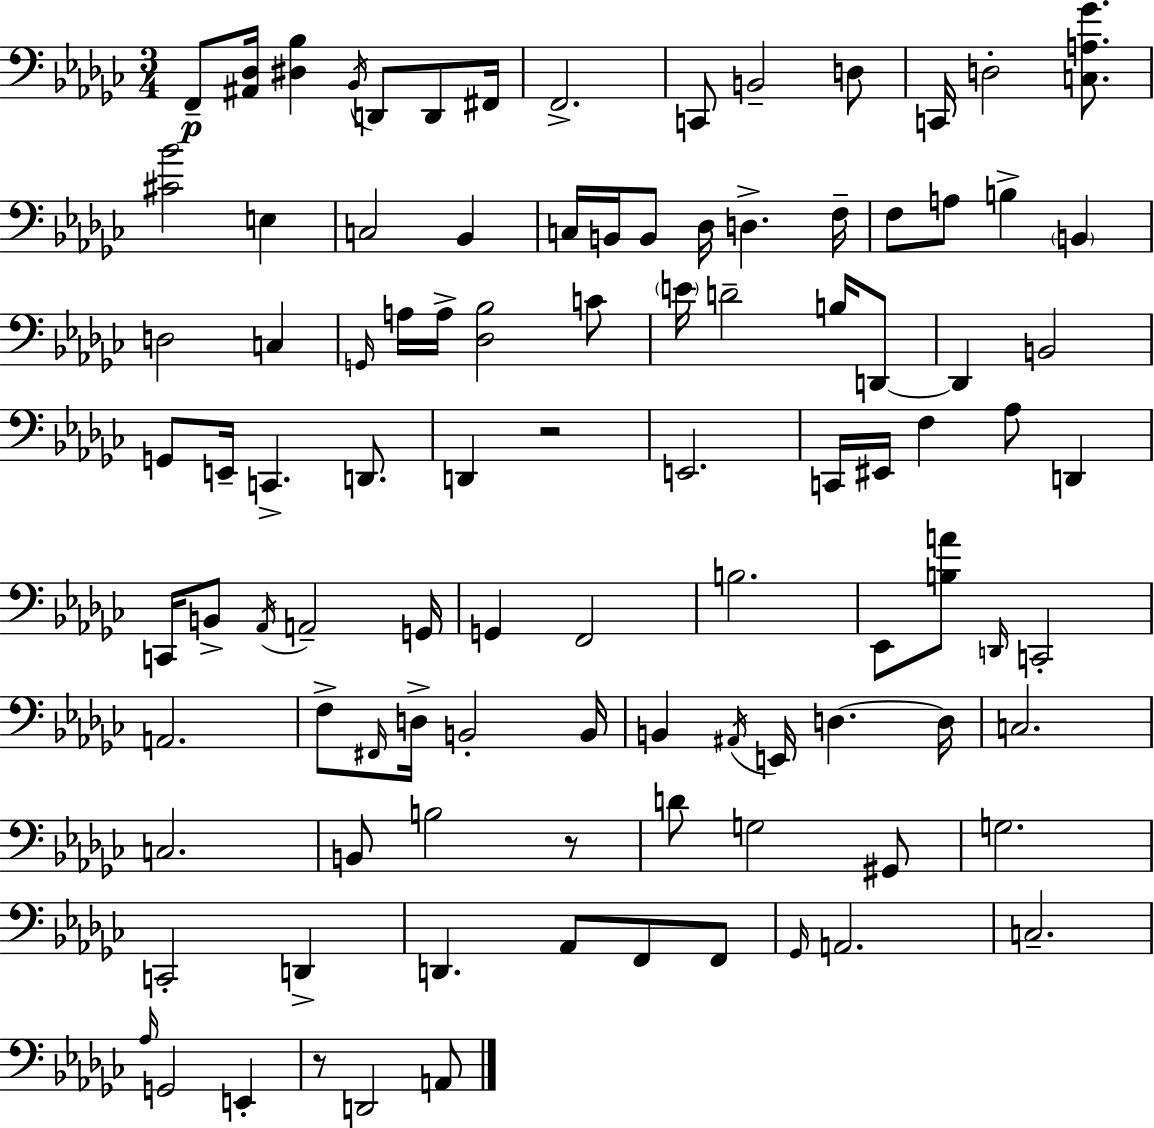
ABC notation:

X:1
T:
M:3/4
L:1/8
K:Ebm clef=bass
!p!!tenuto!F,, [^A,,D,]/2 [^D,B,]2 {/B,,/2} =D,, =D,, ^F,,/2 | !accent!F,,6 | =C,, !tenuto!=B,,4 =D, | =C,,/2 .=D,4 [=C,=A,G]3/2 |
[^CB]4 =E,2 | =C,4 B,,2 | =C,/2 =B,,/2 =B,, D,/2 !accent!=D,3 !tenuto!F,/2 | F, =A, !accent!=B,2 =B,,2 |
=D,4 =C,2 | {=G,,/2} =A,/2 !accent!=A,/2 [D,B,]4 =C | =E/2 !tenuto!=D4 =B,/2 =D,,- | =D,,2 =B,,4 |
=G,, !tenuto!=E,,/2 !accent!=C,,3 =D,,3/2 | =D,,2 z4 | =E,,6 | =C,,/2 ^E,,/2 F,2 A, =D,,2 |
=C,,/2 !accent!=B,, {/A,,/2} !tenuto!=A,,4 =G,,/2 | =G,,2 F,,4 | =B,6 | E,, [=B,=A] {=D,,/2} .=C,,4 |
=A,,6 | !accent!F, {^F,,/2} !accent!=D,/2 .=B,,4 =B,,/2 | =B,,2 {/^A,,/2} =E,,/2 =D,3- =D,/2 | =C,6 |
=C,6 | =B,, =B,4 z | =D =G,4 ^G,, | =G,6 |
.=C,,4 !accent!=D,,2 | =D,,3 A,, F,, F,, | {G,,/2} =A,,6 | !tenuto!=C,6 |
{A,/2} =G,,4 .=E,,2 | z =D,,4 =A,, |]